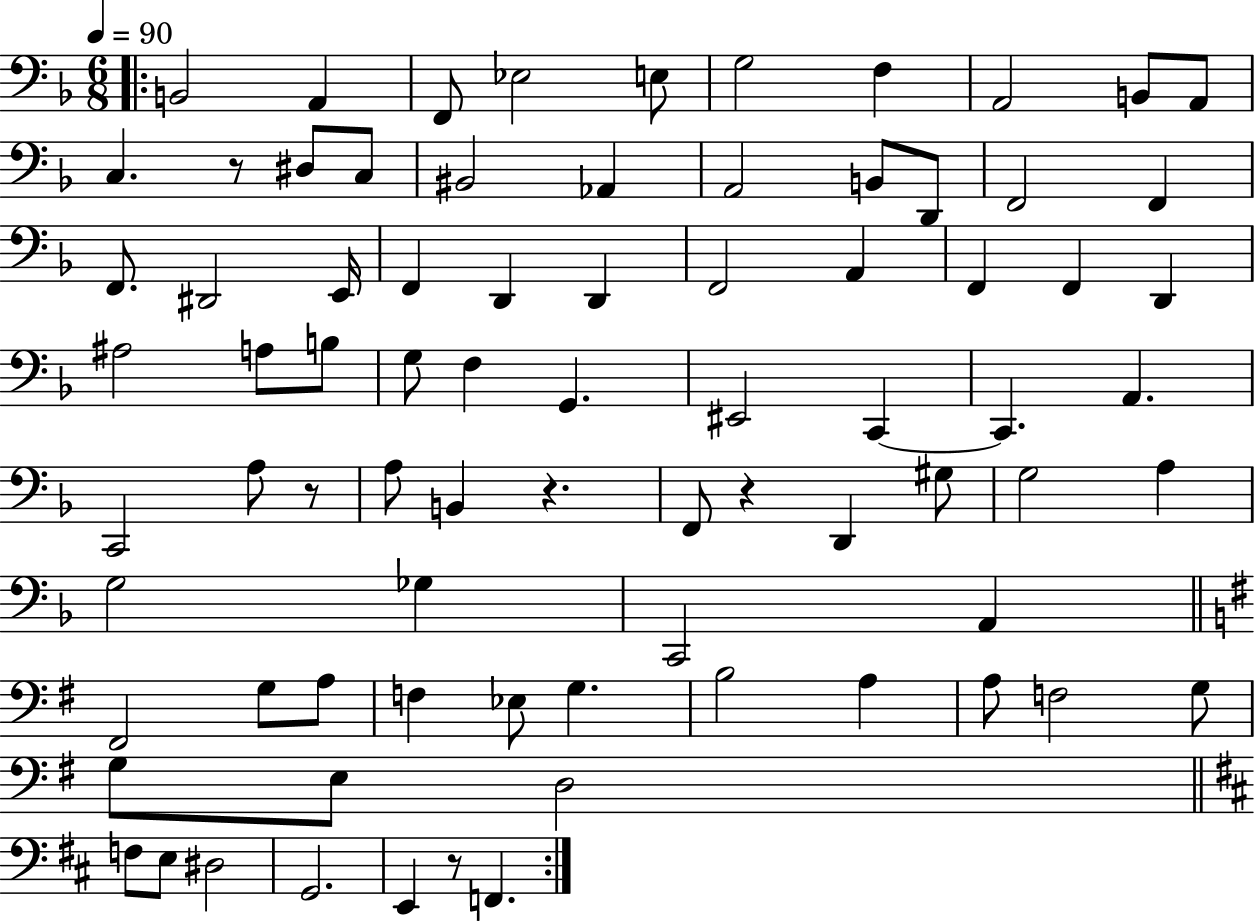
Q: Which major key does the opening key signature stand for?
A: F major